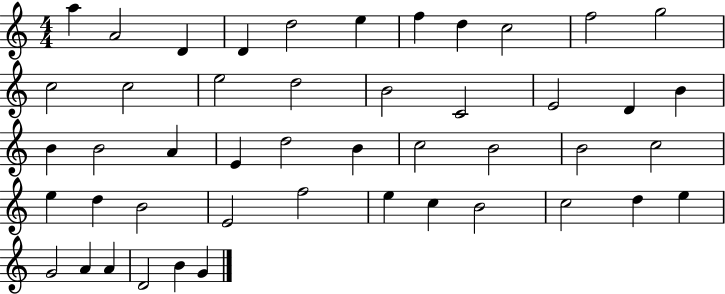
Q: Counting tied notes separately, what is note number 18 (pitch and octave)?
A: E4